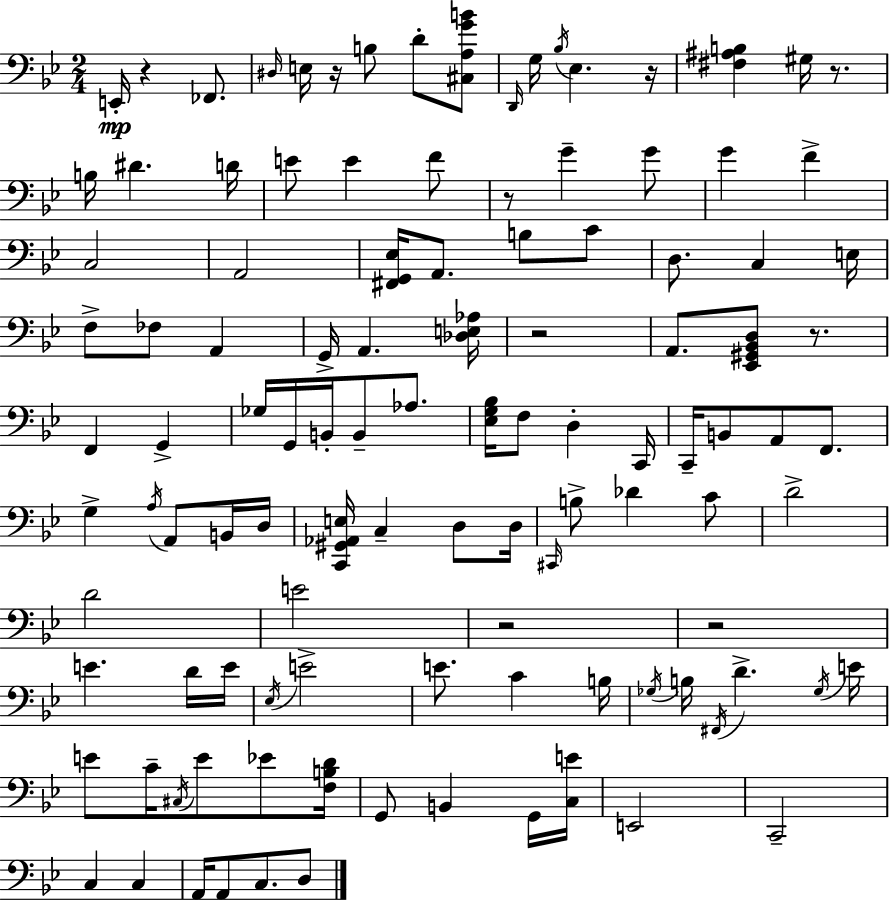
E2/s R/q Fb2/e. {D#3/s} E3/s R/s B3/e D4/e [C#3,A3,G4,B4]/e {D2/s} G3/s {Bb3/s} Eb3/q. R/s [F#3,A#3,B3]/q G#3/s R/e. B3/s D#4/q. D4/s E4/e E4/q F4/e R/e G4/q G4/e G4/q F4/q C3/h A2/h [F#2,G2,Eb3]/s A2/e. B3/e C4/e D3/e. C3/q E3/s F3/e Fb3/e A2/q G2/s A2/q. [Db3,E3,Ab3]/s R/h A2/e. [Eb2,G#2,Bb2,D3]/e R/e. F2/q G2/q Gb3/s G2/s B2/s B2/e Ab3/e. [Eb3,G3,Bb3]/s F3/e D3/q C2/s C2/s B2/e A2/e F2/e. G3/q {A3/s} A2/e B2/s D3/s [C2,G#2,Ab2,E3]/s C3/q D3/e D3/s {C#2/s} B3/e Db4/q C4/e D4/h D4/h E4/h R/h R/h E4/q. D4/s E4/s {Eb3/s} E4/h E4/e. C4/q B3/s {Gb3/s} B3/s {F#2/s} D4/q. {Gb3/s} E4/s E4/e C4/s {C#3/s} E4/e Eb4/e [F3,B3,D4]/s G2/e B2/q G2/s [C3,E4]/s E2/h C2/h C3/q C3/q A2/s A2/e C3/e. D3/e